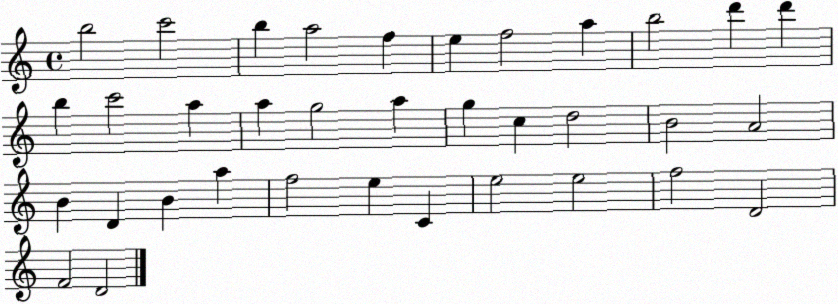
X:1
T:
M:C
L:1/8
K:C
b4 c'4 | b2 a4 f2 | e2 f4 a2 | b4 d'2 d'2 |
b2 c'4 a2 | a2 g4 a2 | g2 c2 d4 | B4 A4 |
B2 D2 B2 a2 | f4 e2 C2 | e4 e4 | f4 D4 |
F4 D4 |]